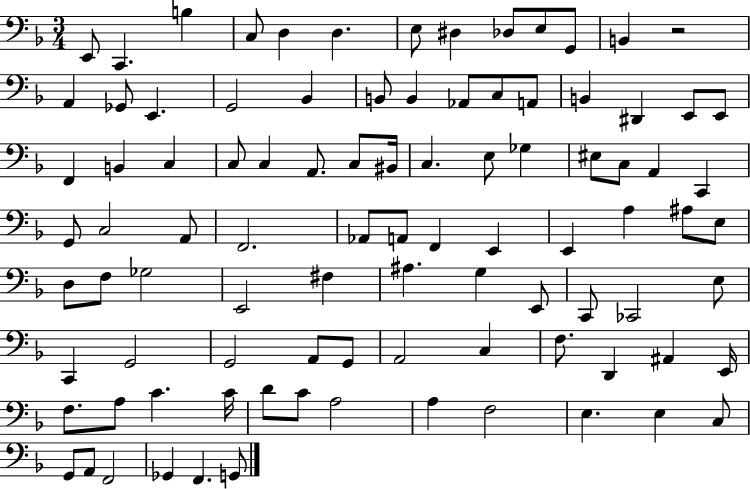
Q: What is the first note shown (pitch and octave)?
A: E2